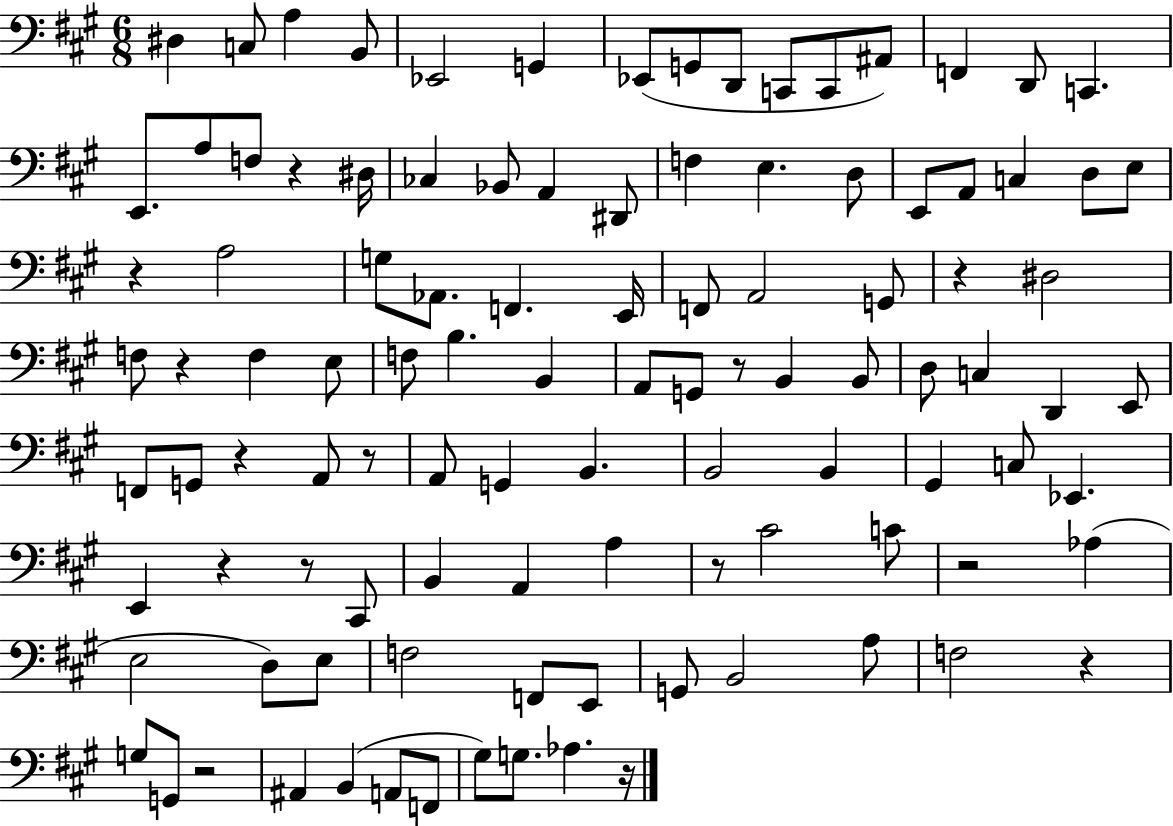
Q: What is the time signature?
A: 6/8